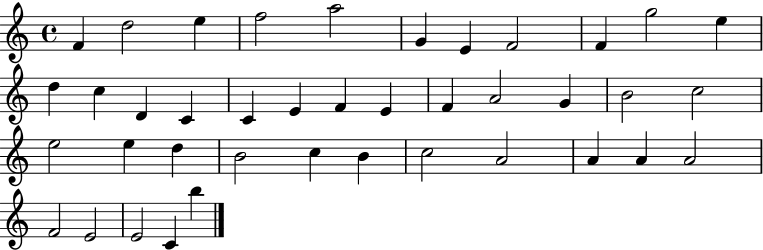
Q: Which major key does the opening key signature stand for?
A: C major